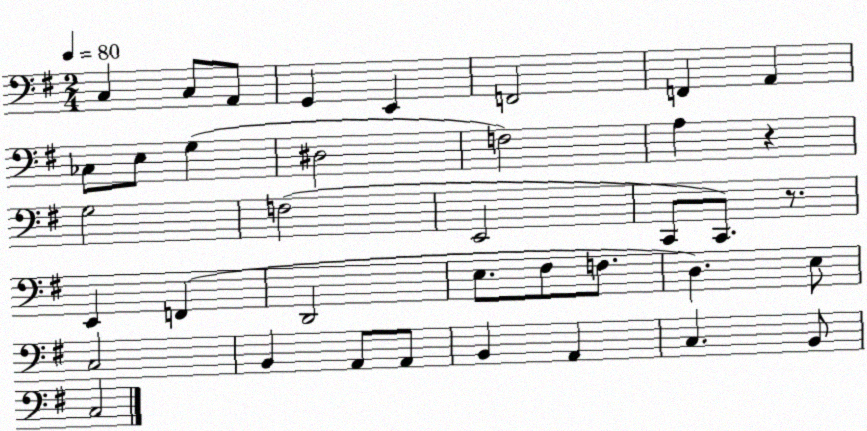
X:1
T:
M:2/4
L:1/8
Q:1/4=80
K:G clef=bass
C,2 C, A,, | G,,2 E,,2 | =F,,4 | =F,,2 A,,2 |
_C, E, (G,2 | ^D,4 | =F,4) | A,2 z2 |
G,4 | (=F,4 | E,,4 | C,, C,,3/2) z3/2 |
E,,2 (=F,,2 | D,,4 | E,3/2 F, =F,3/2 | D,3) E, |
C,4 | B,,2 A,, A,, | B,,2 A,,2 | C,3 B,, |
C,4 |]